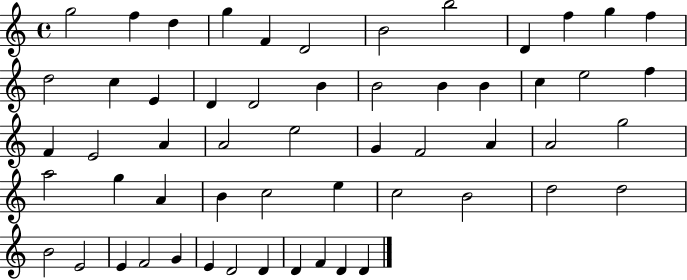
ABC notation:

X:1
T:
M:C
L:1/8
K:C
g4 f2 d2 | g2 F2 D4 | B4 b4 | D2 f2 g2 f2 |
d4 c2 E2 | D2 D4 B2 | B4 B2 B2 | c2 e4 f2 |
F2 E4 A2 | A4 e4 | G2 F4 A2 | A4 g4 |
a4 g2 A2 | B2 c4 e2 | c4 B4 | d4 d4 |
B4 E4 | E2 F4 G2 | E2 D4 D2 | D2 F2 D2 D2 |]